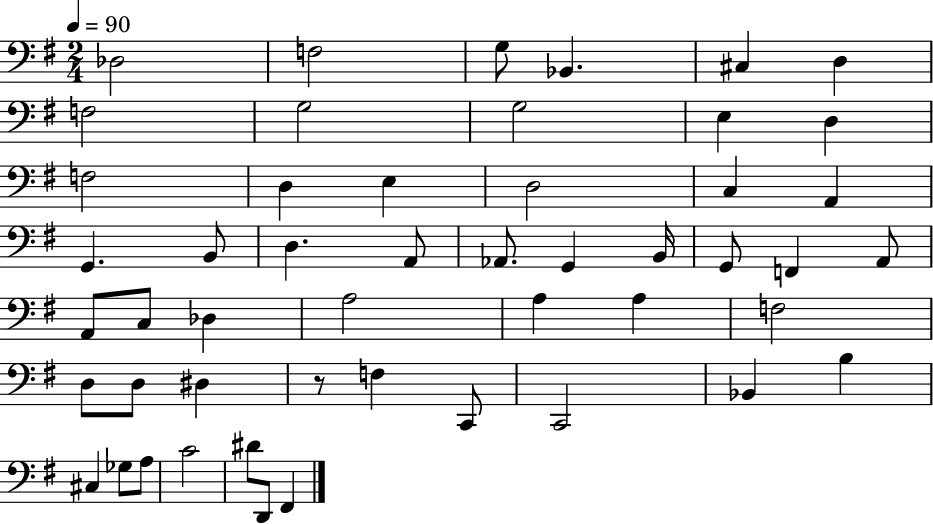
Db3/h F3/h G3/e Bb2/q. C#3/q D3/q F3/h G3/h G3/h E3/q D3/q F3/h D3/q E3/q D3/h C3/q A2/q G2/q. B2/e D3/q. A2/e Ab2/e. G2/q B2/s G2/e F2/q A2/e A2/e C3/e Db3/q A3/h A3/q A3/q F3/h D3/e D3/e D#3/q R/e F3/q C2/e C2/h Bb2/q B3/q C#3/q Gb3/e A3/e C4/h D#4/e D2/e F#2/q